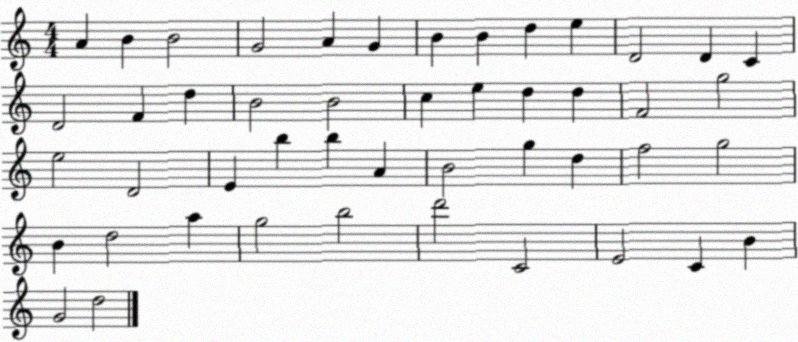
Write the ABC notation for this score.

X:1
T:
M:4/4
L:1/8
K:C
A2 B2 B4 | G4 A2 G2 | B2 B2 d2 e2 | D4 D2 C2 |
D4 F2 d2 | B4 B4 | c2 e2 d2 d2 | F4 g4 |
e4 D4 | E2 b2 b2 A2 | B4 g2 d2 | f4 g4 |
B2 d4 a2 | g4 b4 | d'4 C4 | E4 C2 B2 |
G4 d4 |]